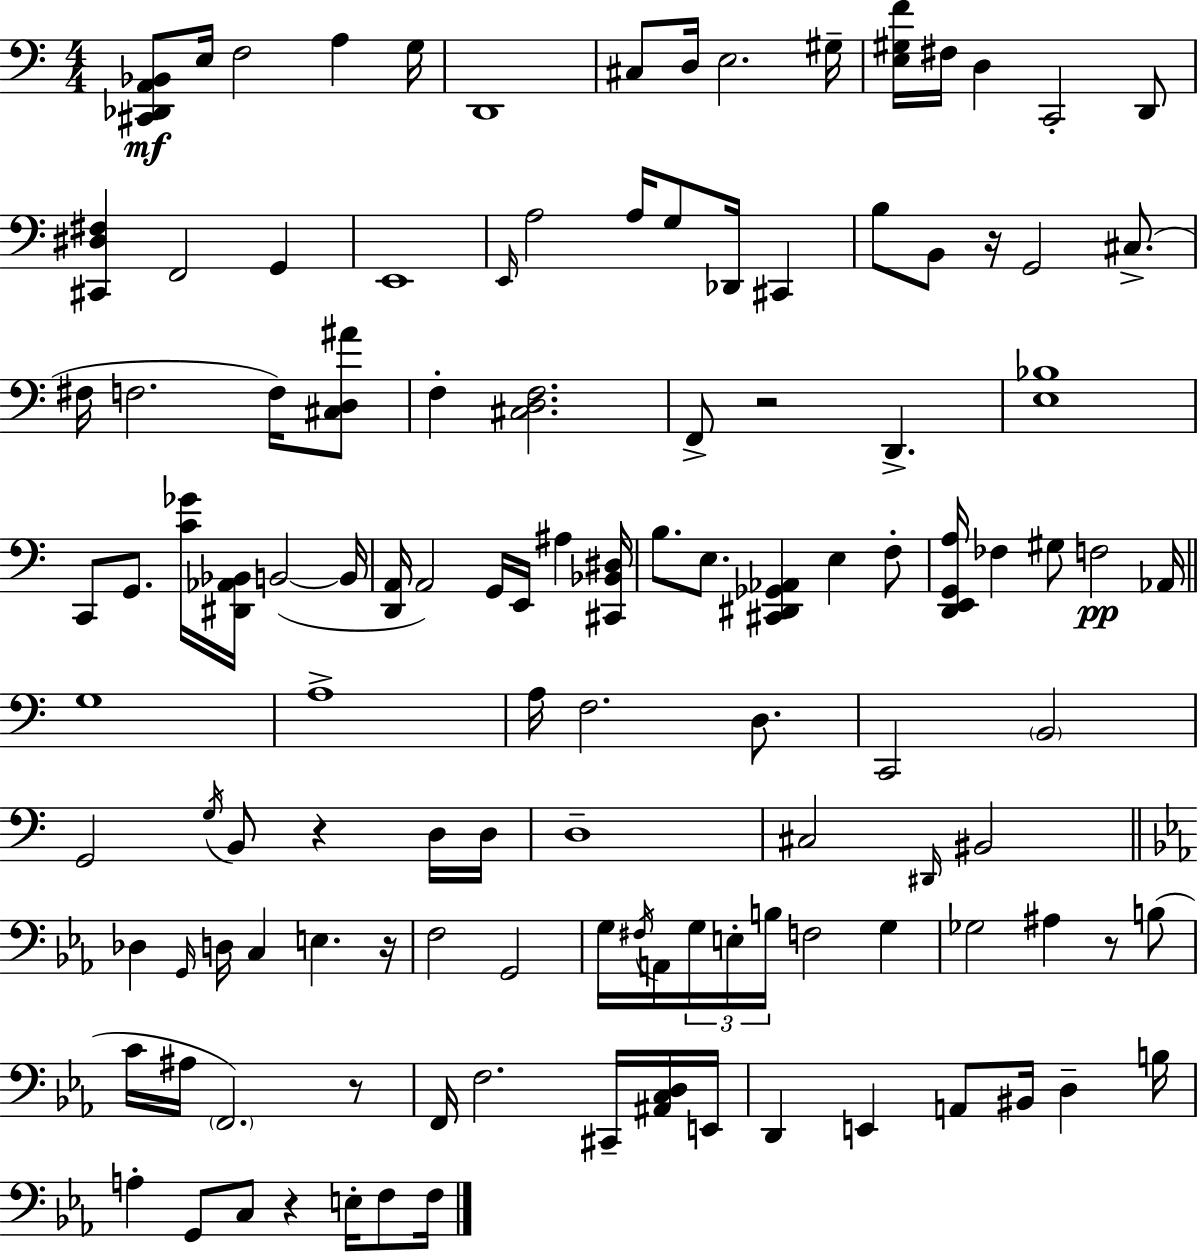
X:1
T:
M:4/4
L:1/8
K:C clef=bass
!mf![^C,,_D,,A,,_B,,] E,/2 F,4 A,2 G,/2 | D,,8 | ^C, D,/2 E,6 !tenuto!^G,/2 | [E,^G,F]/2 ^F,/2 D,2 .C,,4 D,, |
[^C,,^D,^F,]2 =F,,4 G,,2 | E,,8 | {E,,/2} A,4 A,/2 G, _D,,/2 ^C,,2 | B, B,, z/2 G,,4 (!accent!^C,3/2 |
^F,/2 =F,6 =F,/2) [^C,D,^A] | .F,2 [^C,D,F,]6 | !accent!F,, z4 !accent!D,,3 | [E,_B,]8 |
C,, G,,3/2 [C_G]/2 [^D,,_A,,_B,,]/2 (=B,,4- =B,,/2 | [D,,A,,]/2 A,,4) G,,/2 E,,/2 ^A,2 [^C,,_B,,^D,]/2 | B,3/2 E,3/2 [^C,,^D,,_G,,_A,,]2 E,2 .F, | [D,,E,,G,,A,]/2 _F,2 ^G, !pp!=F,4 _A,,/2 ||
K:Am clef=bass
G,8 | !accent!A,8 | A,/2 F,6 D,3/2 | C,,4 B,,4 |
G,,4 {/G,/2} B,, z2 D,/2 D,/2 | !tenuto!D,8 | ^C,4 {^D,,/2} ^B,,4 ||
K:Eb clef=bass
_D,2 {G,,/2} =D,/2 C,2 =E,3 z/2 | F,4 G,,4 | G,/2 {/^F,/2} =A,,/2 (3G,/2 .=E,/2 =B,/2 =F,4 G,2 | _G,4 ^A,2 z (=B, |
C/2 ^A,/2 F,,6) z | F,,/2 F,6 !tenuto!^C,,/2 [^A,,=C,D,]/2 =E,,/2 | D,,2 =E,,2 =A,, ^B,,/2 !tenuto!D,2 =B,/2 | .=A,2 G,, C, z2 .=E,/2 F, F,/2 |]